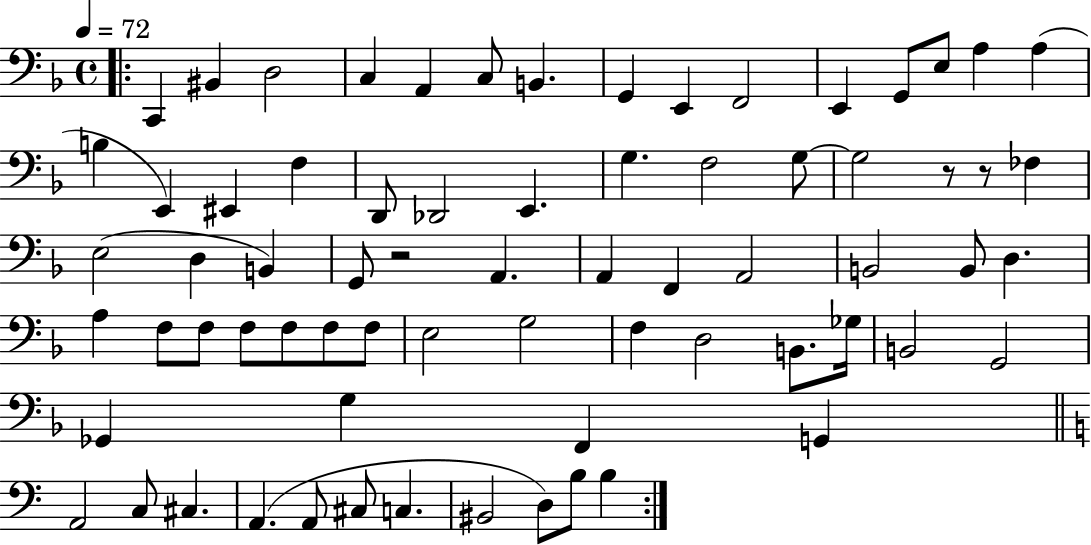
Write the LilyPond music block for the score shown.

{
  \clef bass
  \time 4/4
  \defaultTimeSignature
  \key f \major
  \tempo 4 = 72
  \repeat volta 2 { \bar ".|:" c,4 bis,4 d2 | c4 a,4 c8 b,4. | g,4 e,4 f,2 | e,4 g,8 e8 a4 a4( | \break b4 e,4) eis,4 f4 | d,8 des,2 e,4. | g4. f2 g8~ | g2 r8 r8 fes4 | \break e2( d4 b,4) | g,8 r2 a,4. | a,4 f,4 a,2 | b,2 b,8 d4. | \break a4 f8 f8 f8 f8 f8 f8 | e2 g2 | f4 d2 b,8. ges16 | b,2 g,2 | \break ges,4 g4 f,4 g,4 | \bar "||" \break \key a \minor a,2 c8 cis4. | a,4.( a,8 cis8 c4. | bis,2 d8) b8 b4 | }
}